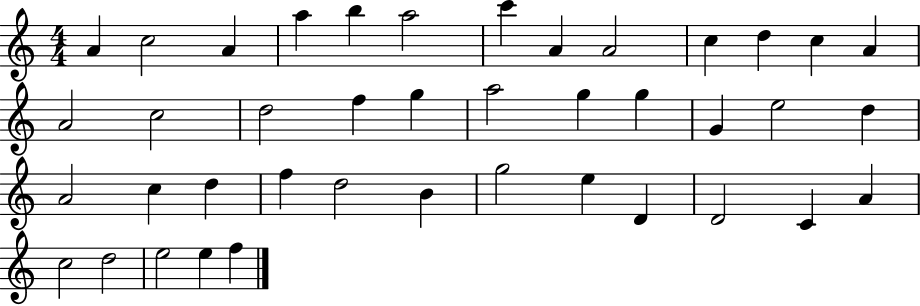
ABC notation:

X:1
T:
M:4/4
L:1/8
K:C
A2 c4 A2 | a2 b2 a4 | c'2 A2 A4 | c2 d2 c2 A2 |
A4 c4 | d4 f2 g2 | a4 g2 g2 | G2 e4 d2 |
A4 c2 d2 | f2 d4 B2 | g4 e2 D2 | D4 C2 A2 |
c4 d4 | e4 e2 f2 |]